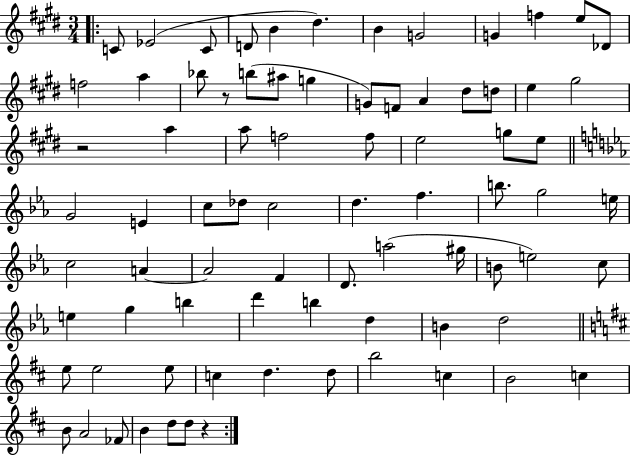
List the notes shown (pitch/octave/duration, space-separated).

C4/e Eb4/h C4/e D4/e B4/q D#5/q. B4/q G4/h G4/q F5/q E5/e Db4/e F5/h A5/q Bb5/e R/e B5/e A#5/e G5/q G4/e F4/e A4/q D#5/e D5/e E5/q G#5/h R/h A5/q A5/e F5/h F5/e E5/h G5/e E5/e G4/h E4/q C5/e Db5/e C5/h D5/q. F5/q. B5/e. G5/h E5/s C5/h A4/q A4/h F4/q D4/e. A5/h G#5/s B4/e E5/h C5/e E5/q G5/q B5/q D6/q B5/q D5/q B4/q D5/h E5/e E5/h E5/e C5/q D5/q. D5/e B5/h C5/q B4/h C5/q B4/e A4/h Fb4/e B4/q D5/e D5/e R/q